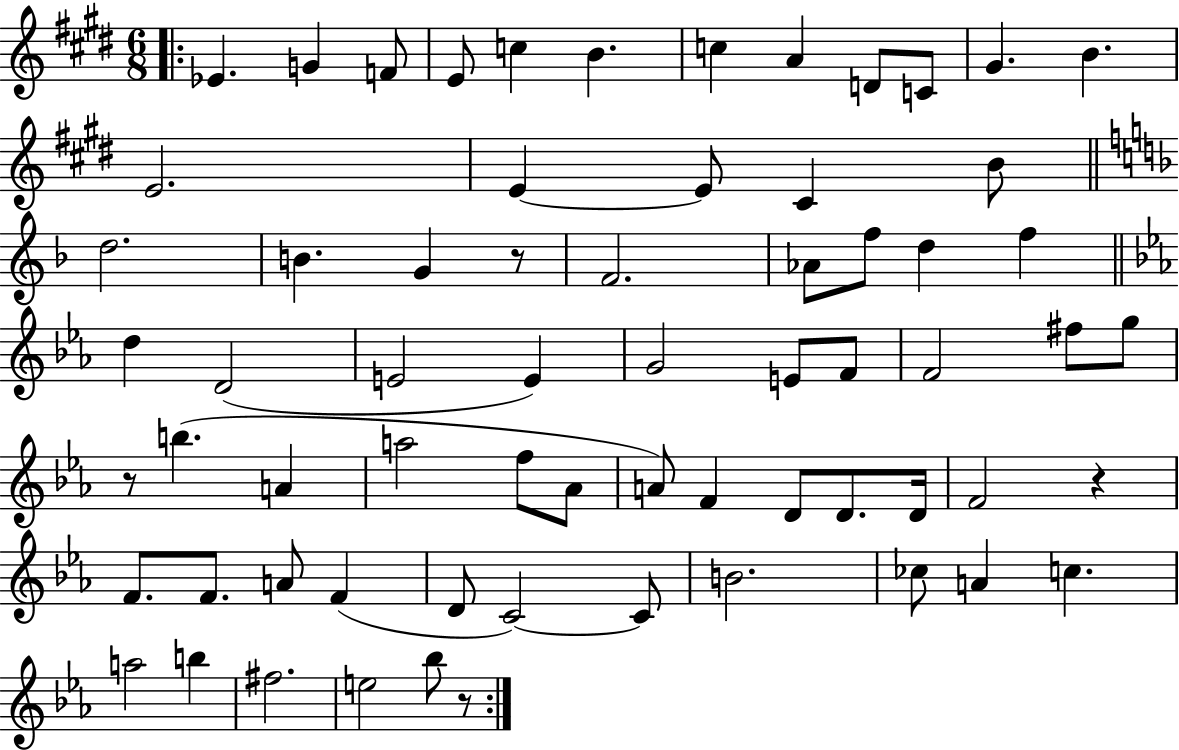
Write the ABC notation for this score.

X:1
T:
M:6/8
L:1/8
K:E
|: _E3 =G2 =F | E =c2 B3 | =c2 A2 =D =C | G3 B3 |
E6 | E2- E C2 B ||
K:F
d6 | =B3 G2 z | F6 | _A f d2 f2 ||
K:Cm
d2 (D4 | =E4 =E2) | G4 =E F | F4 ^f g |
z (=b3 =A2 | =a4 f _A | =A) F2 D D3/2 D/2 | F4 z2 |
F3/2 F3/2 =A (F2 | D C4-) C | =B6 | _c =A2 =c3 |
=a4 =b2 | ^f6 | =e4 b z :|